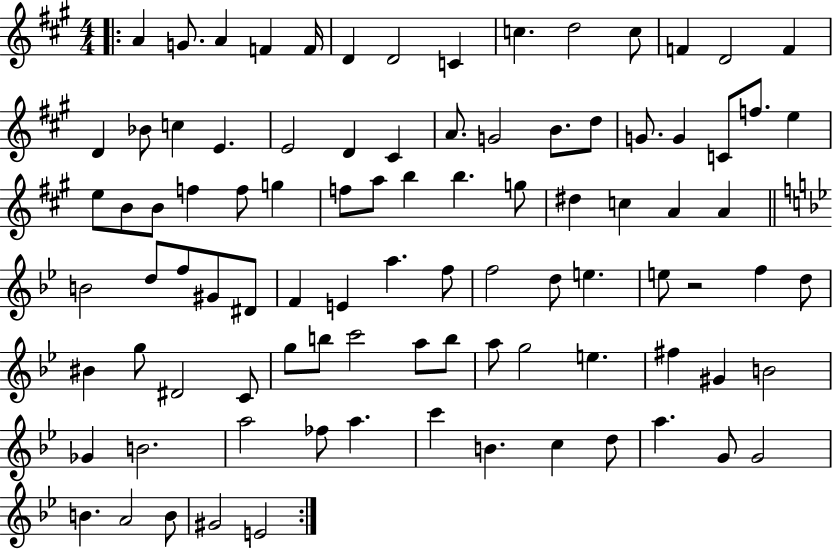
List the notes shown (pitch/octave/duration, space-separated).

A4/q G4/e. A4/q F4/q F4/s D4/q D4/h C4/q C5/q. D5/h C5/e F4/q D4/h F4/q D4/q Bb4/e C5/q E4/q. E4/h D4/q C#4/q A4/e. G4/h B4/e. D5/e G4/e. G4/q C4/e F5/e. E5/q E5/e B4/e B4/e F5/q F5/e G5/q F5/e A5/e B5/q B5/q. G5/e D#5/q C5/q A4/q A4/q B4/h D5/e F5/e G#4/e D#4/e F4/q E4/q A5/q. F5/e F5/h D5/e E5/q. E5/e R/h F5/q D5/e B#4/q G5/e D#4/h C4/e G5/e B5/e C6/h A5/e B5/e A5/e G5/h E5/q. F#5/q G#4/q B4/h Gb4/q B4/h. A5/h Fb5/e A5/q. C6/q B4/q. C5/q D5/e A5/q. G4/e G4/h B4/q. A4/h B4/e G#4/h E4/h